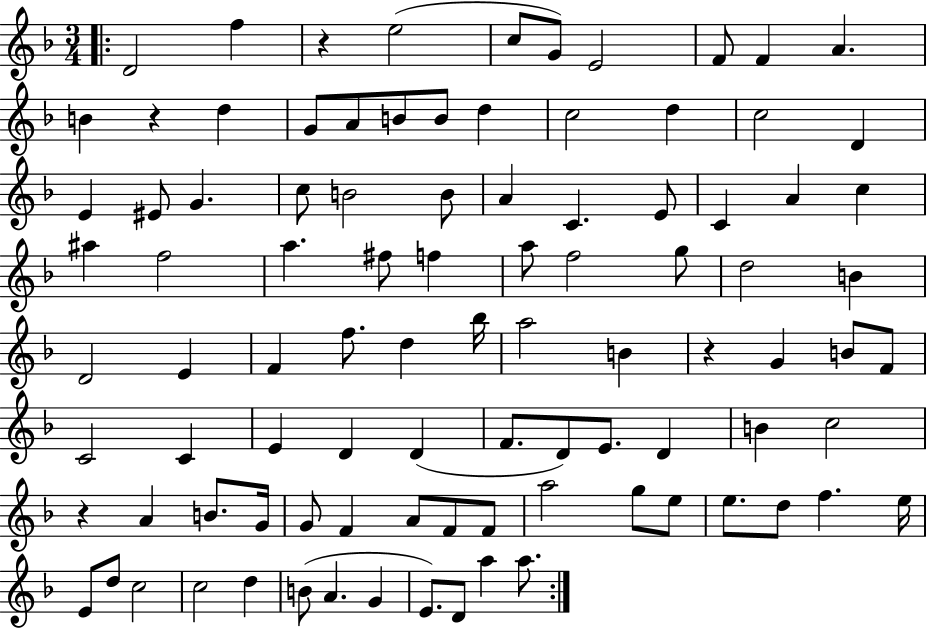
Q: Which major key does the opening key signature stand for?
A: F major